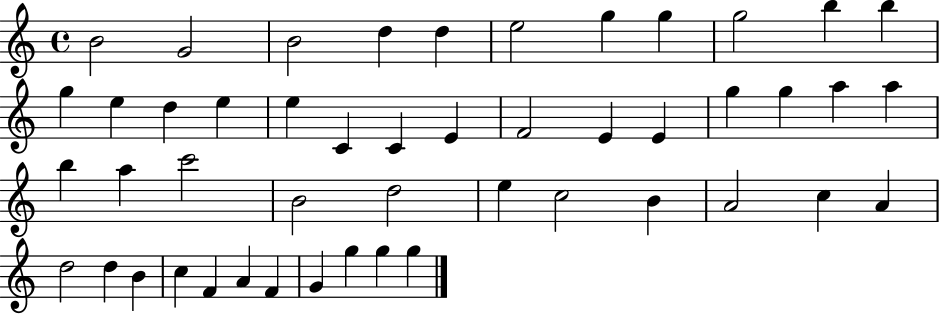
B4/h G4/h B4/h D5/q D5/q E5/h G5/q G5/q G5/h B5/q B5/q G5/q E5/q D5/q E5/q E5/q C4/q C4/q E4/q F4/h E4/q E4/q G5/q G5/q A5/q A5/q B5/q A5/q C6/h B4/h D5/h E5/q C5/h B4/q A4/h C5/q A4/q D5/h D5/q B4/q C5/q F4/q A4/q F4/q G4/q G5/q G5/q G5/q